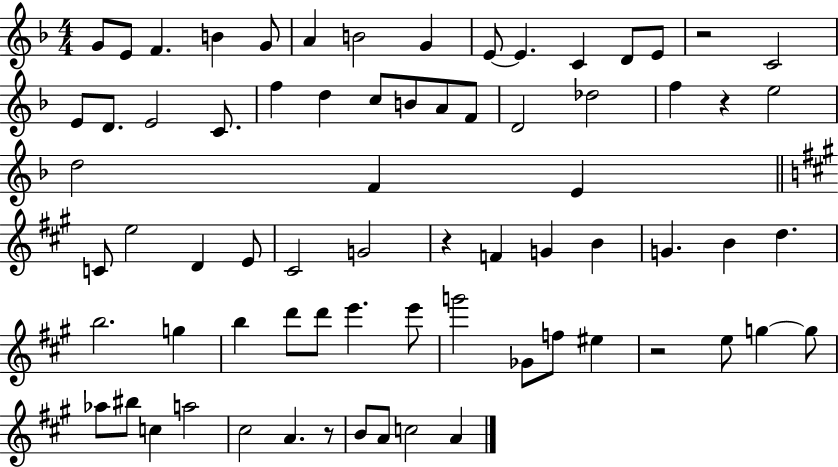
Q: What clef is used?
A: treble